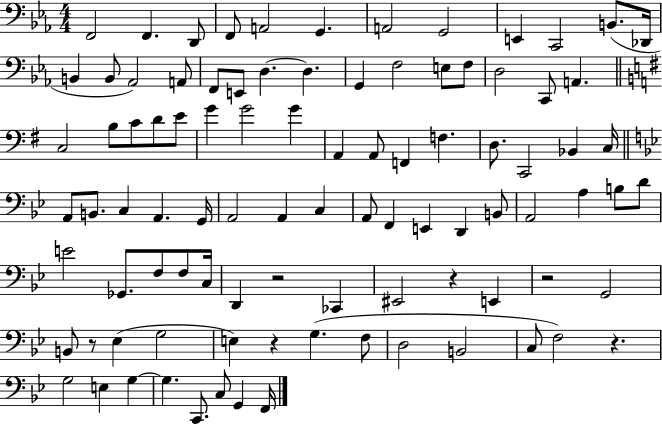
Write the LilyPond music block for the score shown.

{
  \clef bass
  \numericTimeSignature
  \time 4/4
  \key ees \major
  f,2 f,4. d,8 | f,8 a,2 g,4. | a,2 g,2 | e,4 c,2 b,8.( des,16 | \break b,4 b,8 aes,2) a,8 | f,8 e,8 d4.~ d4. | g,4 f2 e8 f8 | d2 c,8 a,4. | \break \bar "||" \break \key g \major c2 b8 c'8 d'8 e'8 | g'4 g'2 g'4 | a,4 a,8 f,4 f4. | d8. c,2 bes,4 c16 | \break \bar "||" \break \key g \minor a,8 b,8. c4 a,4. g,16 | a,2 a,4 c4 | a,8 f,4 e,4 d,4 b,8 | a,2 a4 b8 d'8 | \break e'2 ges,8. f8 f8 c16 | d,4 r2 ces,4 | eis,2 r4 e,4 | r2 g,2 | \break b,8 r8 ees4( g2 | e4) r4 g4.( f8 | d2 b,2 | c8 f2) r4. | \break g2 e4 g4~ | g4. c,8. c8 g,4 f,16 | \bar "|."
}